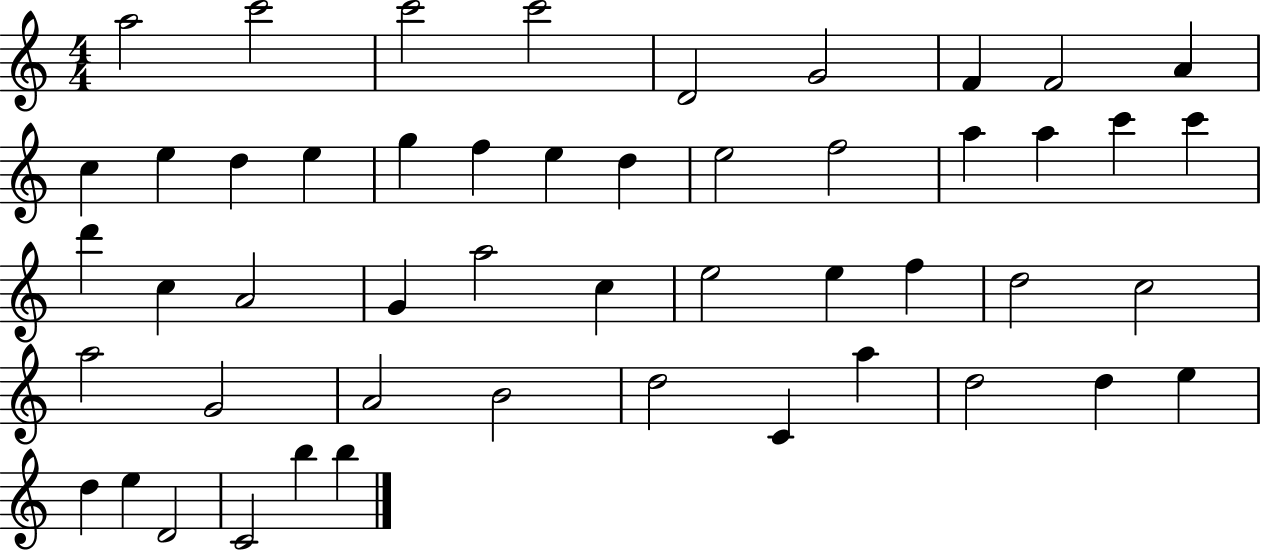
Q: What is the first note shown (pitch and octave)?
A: A5